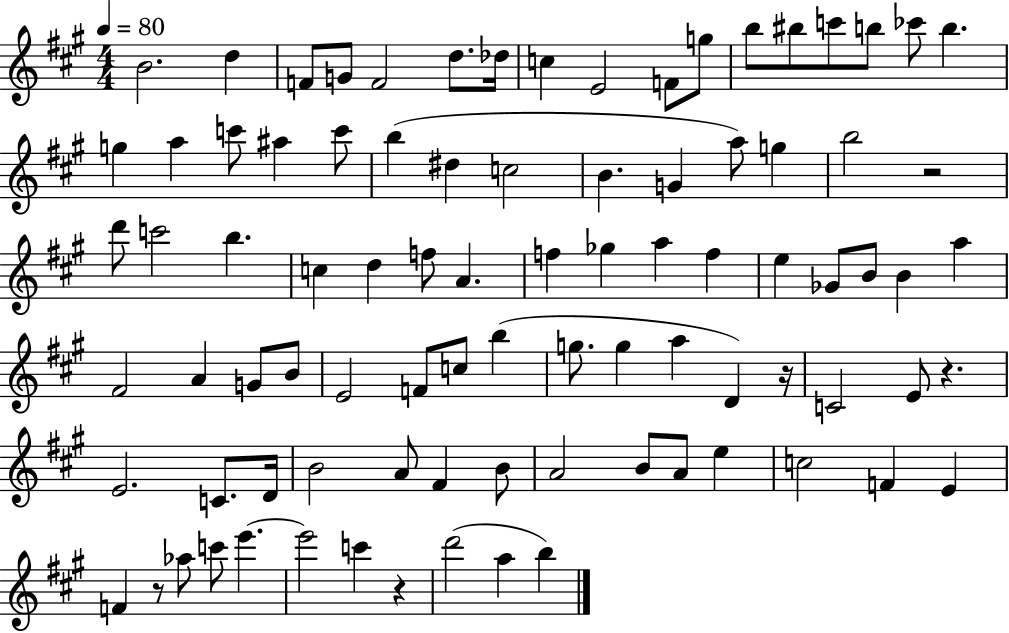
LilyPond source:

{
  \clef treble
  \numericTimeSignature
  \time 4/4
  \key a \major
  \tempo 4 = 80
  b'2. d''4 | f'8 g'8 f'2 d''8. des''16 | c''4 e'2 f'8 g''8 | b''8 bis''8 c'''8 b''8 ces'''8 b''4. | \break g''4 a''4 c'''8 ais''4 c'''8 | b''4( dis''4 c''2 | b'4. g'4 a''8) g''4 | b''2 r2 | \break d'''8 c'''2 b''4. | c''4 d''4 f''8 a'4. | f''4 ges''4 a''4 f''4 | e''4 ges'8 b'8 b'4 a''4 | \break fis'2 a'4 g'8 b'8 | e'2 f'8 c''8 b''4( | g''8. g''4 a''4 d'4) r16 | c'2 e'8 r4. | \break e'2. c'8. d'16 | b'2 a'8 fis'4 b'8 | a'2 b'8 a'8 e''4 | c''2 f'4 e'4 | \break f'4 r8 aes''8 c'''8 e'''4.~ | e'''2 c'''4 r4 | d'''2( a''4 b''4) | \bar "|."
}